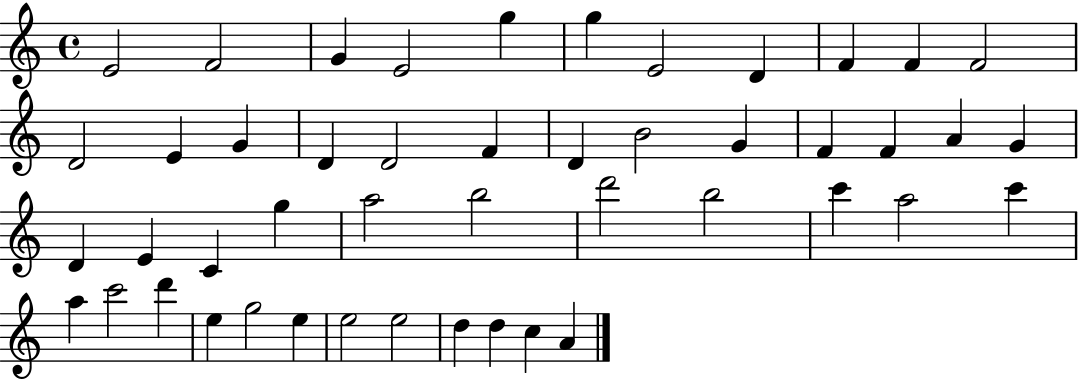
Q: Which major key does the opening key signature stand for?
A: C major